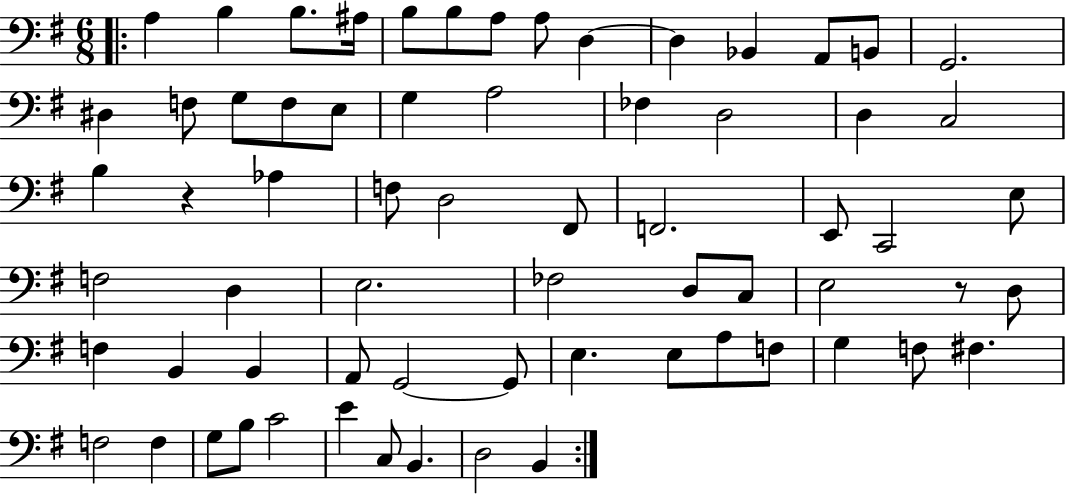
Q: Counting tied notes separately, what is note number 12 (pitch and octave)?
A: A2